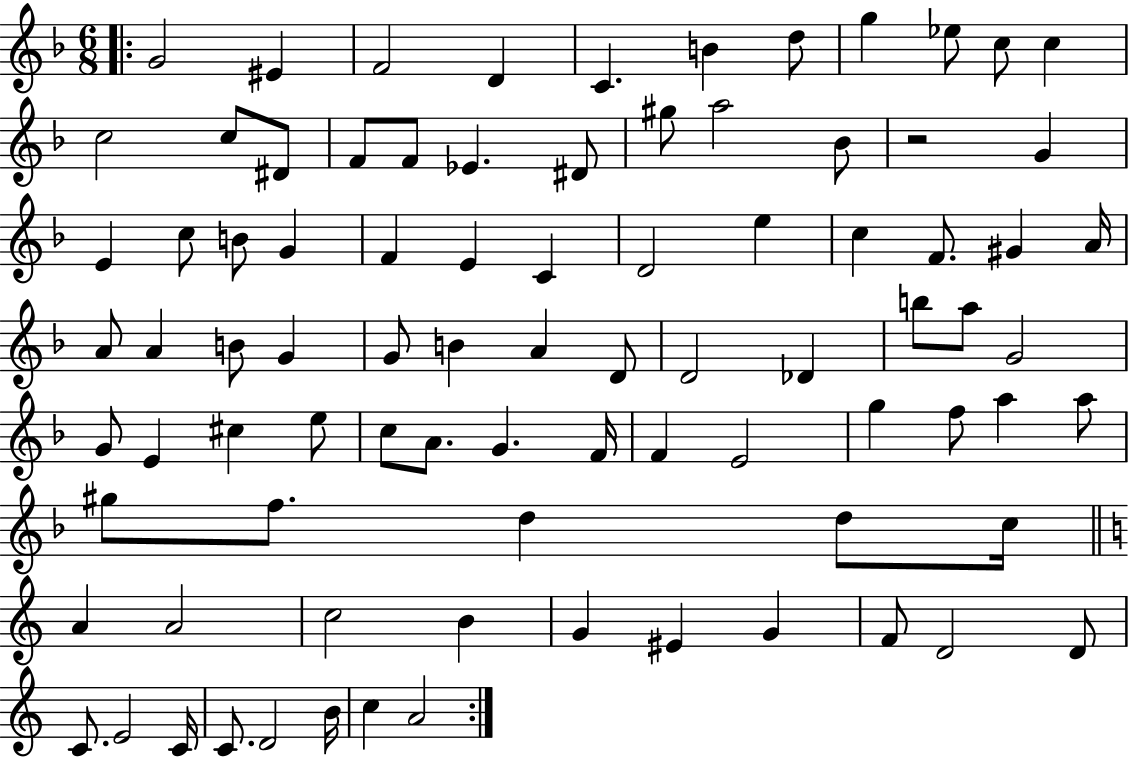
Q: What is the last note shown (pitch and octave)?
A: A4